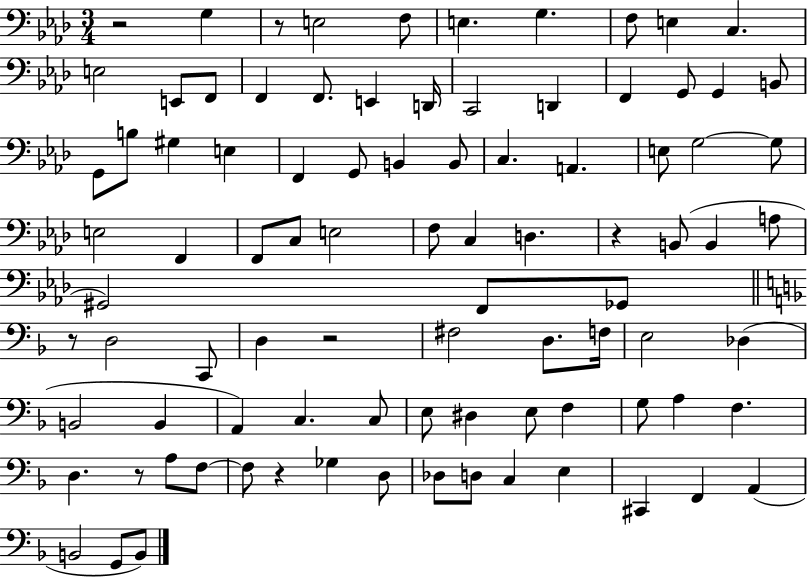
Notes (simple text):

R/h G3/q R/e E3/h F3/e E3/q. G3/q. F3/e E3/q C3/q. E3/h E2/e F2/e F2/q F2/e. E2/q D2/s C2/h D2/q F2/q G2/e G2/q B2/e G2/e B3/e G#3/q E3/q F2/q G2/e B2/q B2/e C3/q. A2/q. E3/e G3/h G3/e E3/h F2/q F2/e C3/e E3/h F3/e C3/q D3/q. R/q B2/e B2/q A3/e G#2/h F2/e Gb2/e R/e D3/h C2/e D3/q R/h F#3/h D3/e. F3/s E3/h Db3/q B2/h B2/q A2/q C3/q. C3/e E3/e D#3/q E3/e F3/q G3/e A3/q F3/q. D3/q. R/e A3/e F3/e F3/e R/q Gb3/q D3/e Db3/e D3/e C3/q E3/q C#2/q F2/q A2/q B2/h G2/e B2/e